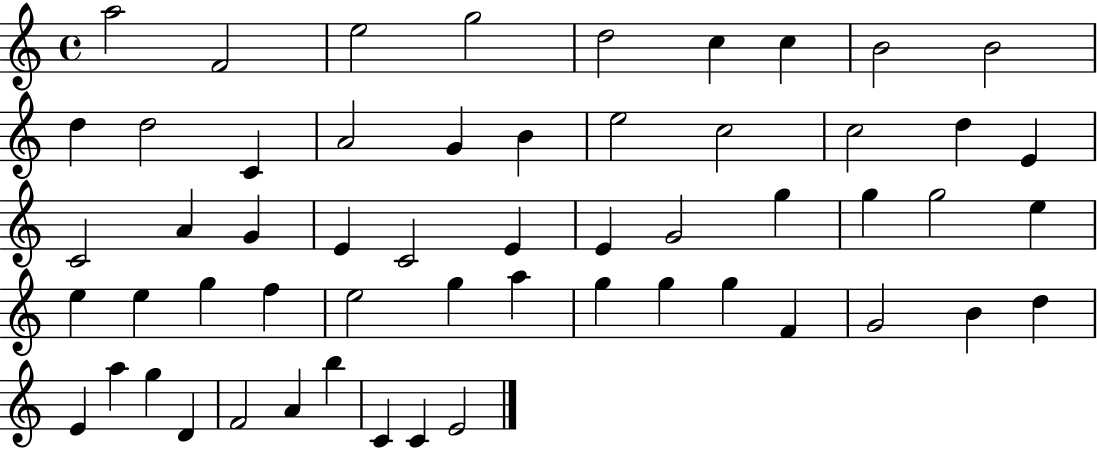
A5/h F4/h E5/h G5/h D5/h C5/q C5/q B4/h B4/h D5/q D5/h C4/q A4/h G4/q B4/q E5/h C5/h C5/h D5/q E4/q C4/h A4/q G4/q E4/q C4/h E4/q E4/q G4/h G5/q G5/q G5/h E5/q E5/q E5/q G5/q F5/q E5/h G5/q A5/q G5/q G5/q G5/q F4/q G4/h B4/q D5/q E4/q A5/q G5/q D4/q F4/h A4/q B5/q C4/q C4/q E4/h